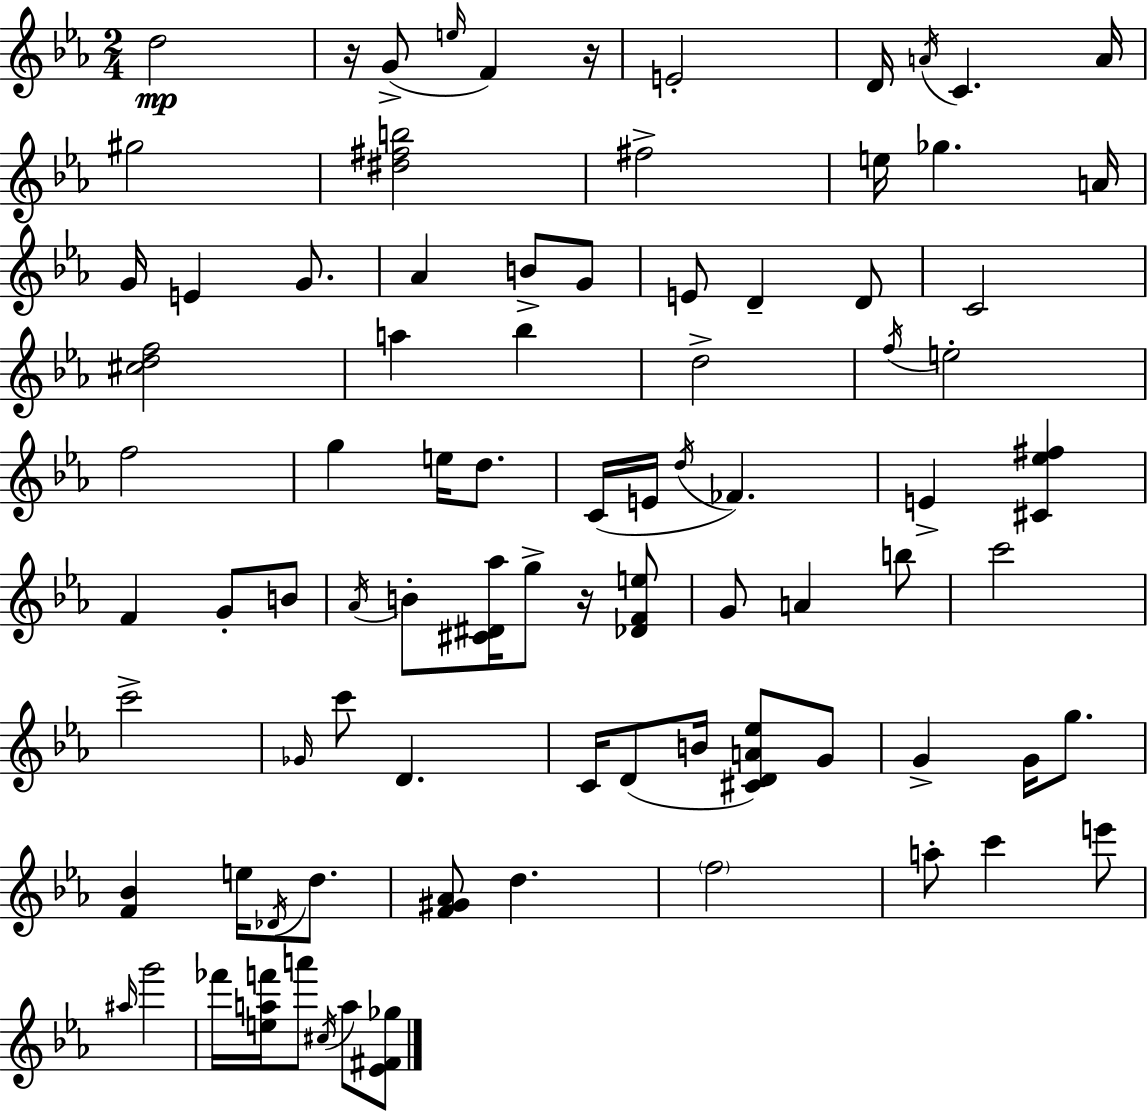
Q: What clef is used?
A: treble